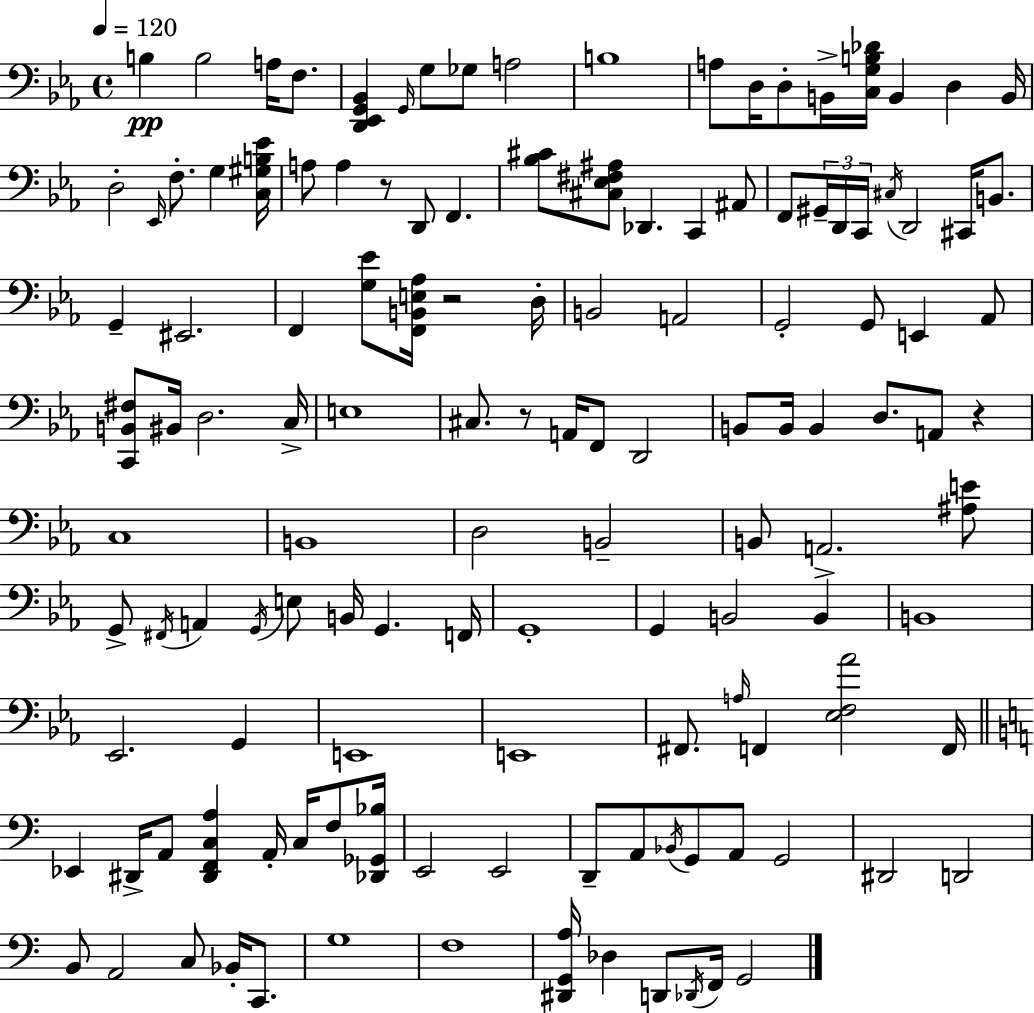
{
  \clef bass
  \time 4/4
  \defaultTimeSignature
  \key ees \major
  \tempo 4 = 120
  b4\pp b2 a16 f8. | <d, ees, g, bes,>4 \grace { g,16 } g8 ges8 a2 | b1 | a8 d16 d8-. b,16-> <c g b des'>16 b,4 d4 b,16 | \break d2-. \grace { ees,16 } f8.-. g4 <c gis b ees'>16 | a8 a4 r8 d,8 f,4. | <bes cis'>8 <cis ees fis ais>8 des,4. c,4 ais,8 | f,8 \tuplet 3/2 { gis,16-- d,16 c,16 } \acciaccatura { cis16 } d,2 cis,16 b,8. | \break g,4-- eis,2. | f,4 <g ees'>8 <f, b, e aes>16 r2 d16-. | b,2 a,2 | g,2-. g,8 e,4 aes,8 | \break <c, b, fis>8 bis,16 d2. c16-> | e1 | cis8. r8 a,16 f,8 d,2 | b,8 b,16 b,4 d8. a,8 r4 | \break c1 | b,1 | d2 b,2-- | b,8 a,2.-> <ais e'>8 | \break g,8-> \acciaccatura { fis,16 } a,4 \acciaccatura { g,16 } e8 b,16 g,4. f,16 | g,1-. | g,4 b,2 b,4 | b,1 | \break ees,2. g,4 | e,1 | e,1 | fis,8. \grace { a16 } f,4 <ees f aes'>2 f,16 | \break \bar "||" \break \key c \major ees,4 dis,16-> a,8 <dis, f, c a>4 a,16-. c16 f8 <des, ges, bes>16 | e,2 e,2 | d,8-- a,8 \acciaccatura { bes,16 } g,8 a,8 g,2 | dis,2 d,2 | \break b,8 a,2 c8 bes,16-. c,8. | g1 | f1 | <dis, g, a>16 des4 d,8 \acciaccatura { des,16 } f,16 g,2 | \break \bar "|."
}